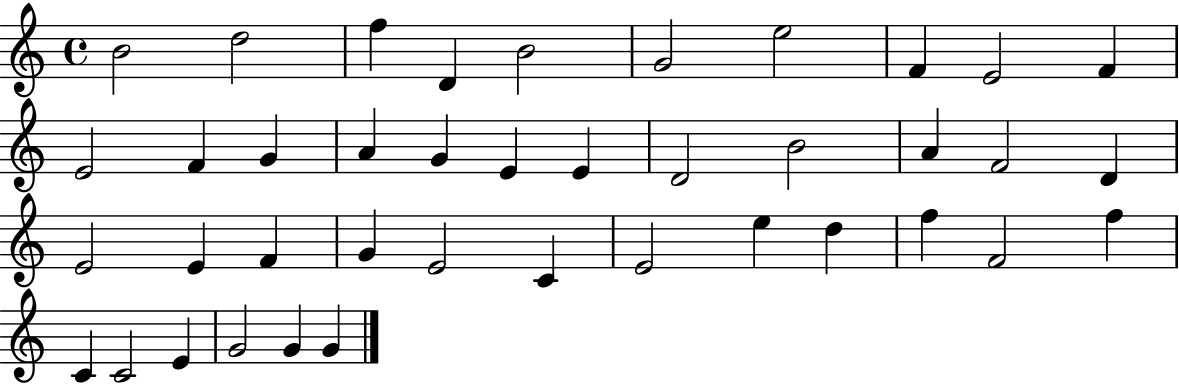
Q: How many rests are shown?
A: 0